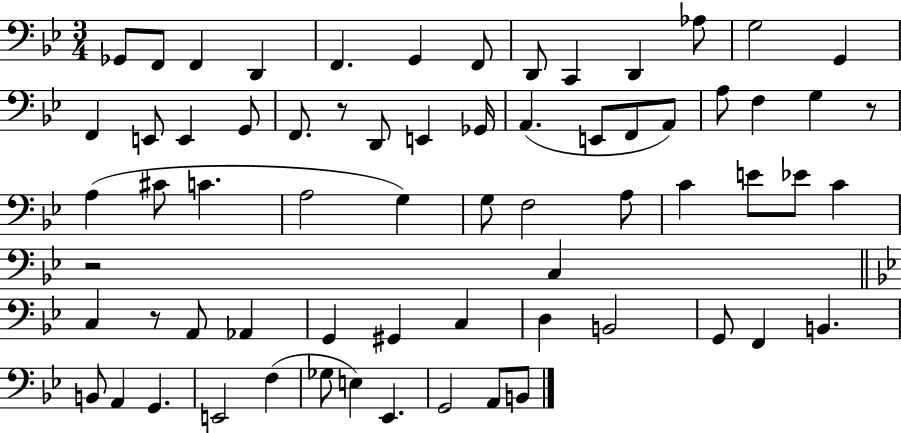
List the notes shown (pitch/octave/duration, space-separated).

Gb2/e F2/e F2/q D2/q F2/q. G2/q F2/e D2/e C2/q D2/q Ab3/e G3/h G2/q F2/q E2/e E2/q G2/e F2/e. R/e D2/e E2/q Gb2/s A2/q. E2/e F2/e A2/e A3/e F3/q G3/q R/e A3/q C#4/e C4/q. A3/h G3/q G3/e F3/h A3/e C4/q E4/e Eb4/e C4/q R/h C3/q C3/q R/e A2/e Ab2/q G2/q G#2/q C3/q D3/q B2/h G2/e F2/q B2/q. B2/e A2/q G2/q. E2/h F3/q Gb3/e E3/q Eb2/q. G2/h A2/e B2/e